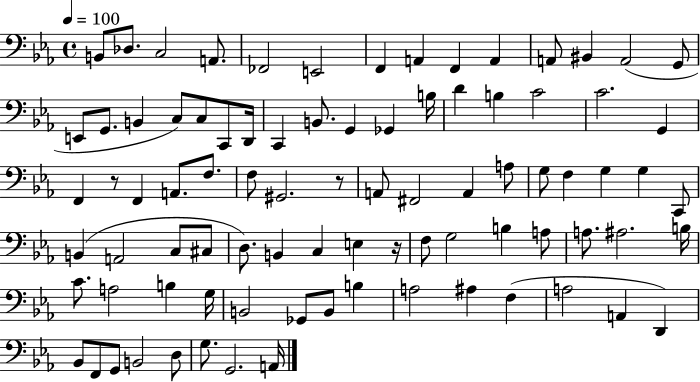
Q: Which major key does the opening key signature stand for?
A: Eb major